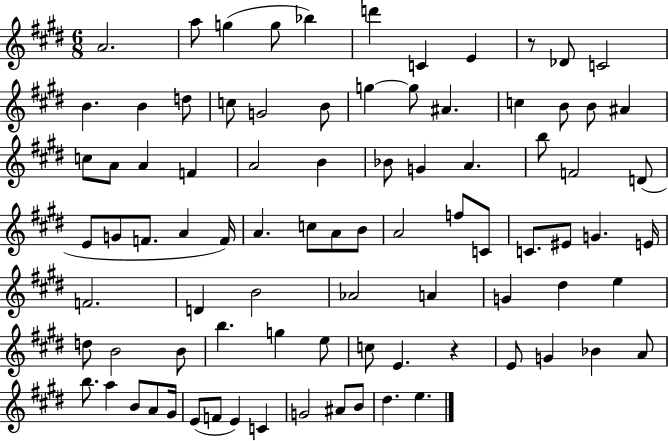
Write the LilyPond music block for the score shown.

{
  \clef treble
  \numericTimeSignature
  \time 6/8
  \key e \major
  a'2. | a''8 g''4( g''8 bes''4) | d'''4 c'4 e'4 | r8 des'8 c'2 | \break b'4. b'4 d''8 | c''8 g'2 b'8 | g''4~ g''8 ais'4. | c''4 b'8 b'8 ais'4 | \break c''8 a'8 a'4 f'4 | a'2 b'4 | bes'8 g'4 a'4. | b''8 f'2 d'8( | \break e'8 g'8 f'8. a'4 f'16) | a'4. c''8 a'8 b'8 | a'2 f''8 c'8 | c'8. eis'8 g'4. e'16 | \break f'2. | d'4 b'2 | aes'2 a'4 | g'4 dis''4 e''4 | \break d''8 b'2 b'8 | b''4. g''4 e''8 | c''8 e'4. r4 | e'8 g'4 bes'4 a'8 | \break b''8. a''4 b'8 a'8 gis'16 | e'8( f'8 e'4) c'4 | g'2 ais'8 b'8 | dis''4. e''4. | \break \bar "|."
}